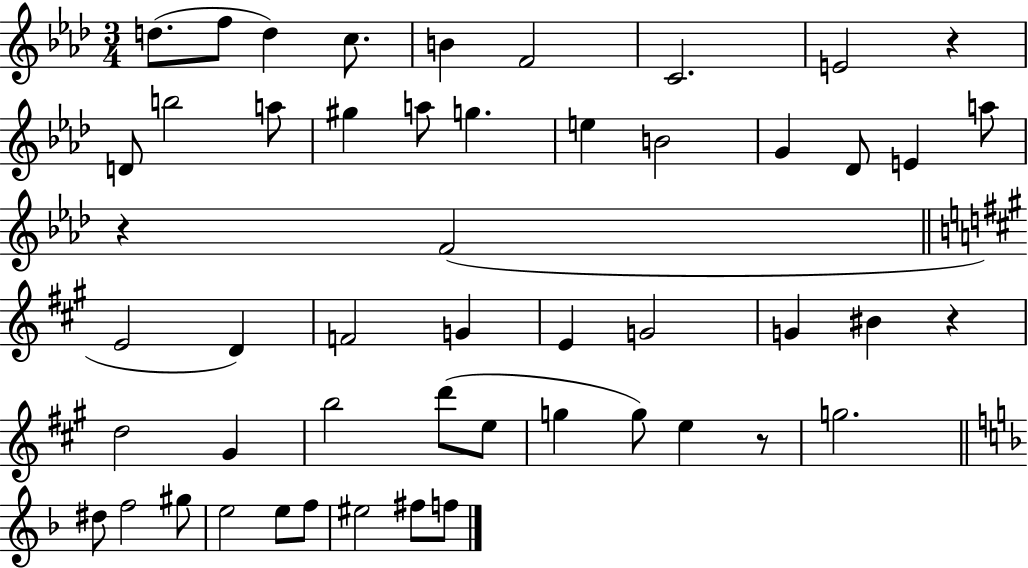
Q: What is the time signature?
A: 3/4